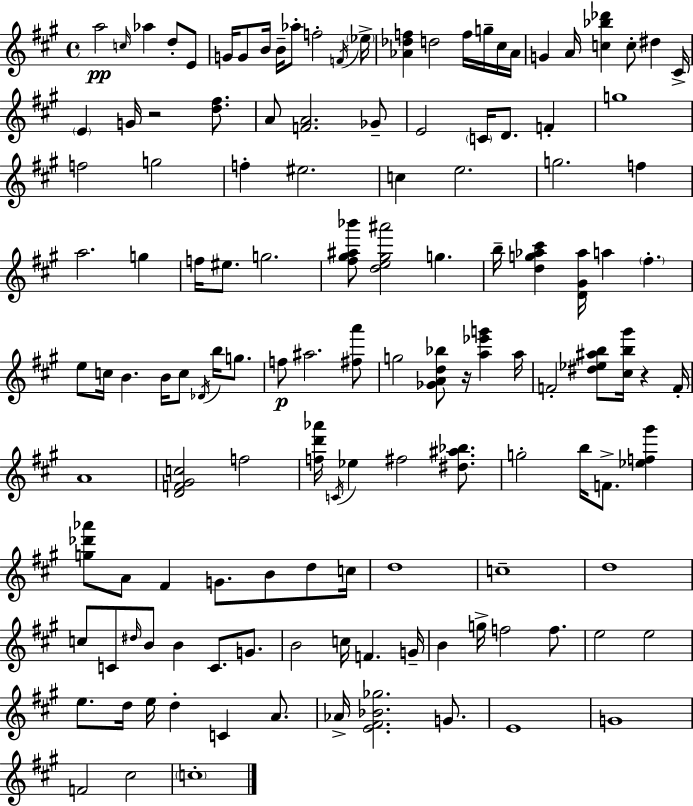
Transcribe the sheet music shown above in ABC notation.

X:1
T:
M:C
L:1/8
K:A
!pp!a4 {=c/2} _a2 .d E | =G/2 =G B/2 !tenuto!B/2 ._a .=f4 {/=F/2} !accent!_e/2 | [_A_d=f]2 =d4 =f/2 !tenuto!=g/2 c/2 _A/2 | =G2 A/2 [=c_b_d']2 .=c ^d2 !accent!^C/2 |
E2 =G/2 z4 [df]3/2 | A [=FA]6 !tenuto!_G | E4 =C/2 D3/2 .=F2 | =g8 |
=f4 =g4 | .=f2 ^e6 | =c2 e6 | =g6 =f2 |
a6 =g2 | =f/2 ^e3/2 =g6 | [fg^a_b'] [deg^a']4 =g3 | !tenuto!b/2 [d=g_ac']2 [D^G_a]/2 =a2 .f3 |
e =c/2 B3 B/2 =c {/_D/2} b/2 =g3/2 | !p!=f ^a6 [^f=a'] | =g4 [_GAd_b] z/2 [a_e'=g']2 a/2 | .=F4 [^d_e^ab] [cbg']/2 z2 .=F/2 |
A8 | [D=FG=c]4 =f4 | [=fd'_a']/2 {/=C/2} _e2 ^f4 [^d^a_b]3/2 | .=g4 b/2 !accent!=F3/2 [_e=f^g']2 |
[=g_d'_a'] =A F2 =G3/2 B =d =c/2 | d8 | !tenuto!=c8 | d8 |
=c =C {^d/2} B B2 =C3/2 =G3/2 | B4 =c/2 =F3 !tenuto!=G/2 | B2 !accent!=g/2 =f4 =f3/2 | e4 e4 |
e3/2 d/2 e/2 .d2 =C2 A3/2 | !accent!_A/2 [EF_B_g]6 =G3/2 | E8 | =G8 |
=F4 c4 | .=c8 |]